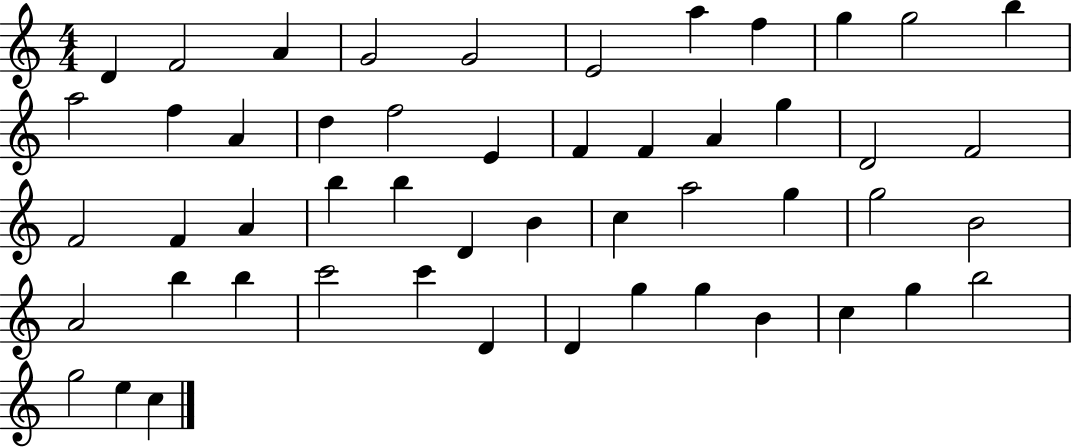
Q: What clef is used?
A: treble